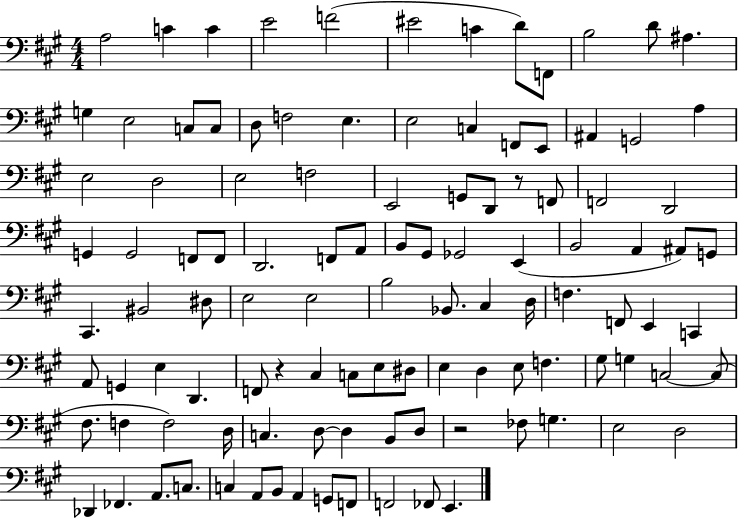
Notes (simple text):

A3/h C4/q C4/q E4/h F4/h E#4/h C4/q D4/e F2/e B3/h D4/e A#3/q. G3/q E3/h C3/e C3/e D3/e F3/h E3/q. E3/h C3/q F2/e E2/e A#2/q G2/h A3/q E3/h D3/h E3/h F3/h E2/h G2/e D2/e R/e F2/e F2/h D2/h G2/q G2/h F2/e F2/e D2/h. F2/e A2/e B2/e G#2/e Gb2/h E2/q B2/h A2/q A#2/e G2/e C#2/q. B#2/h D#3/e E3/h E3/h B3/h Bb2/e. C#3/q D3/s F3/q. F2/e E2/q C2/q A2/e G2/q E3/q D2/q. F2/e R/q C#3/q C3/e E3/e D#3/e E3/q D3/q E3/e F3/q. G#3/e G3/q C3/h C3/e F#3/e. F3/q F3/h D3/s C3/q. D3/e D3/q B2/e D3/e R/h Fb3/e G3/q. E3/h D3/h Db2/q Fb2/q. A2/e. C3/e. C3/q A2/e B2/e A2/q G2/e F2/e F2/h Fb2/e E2/q.